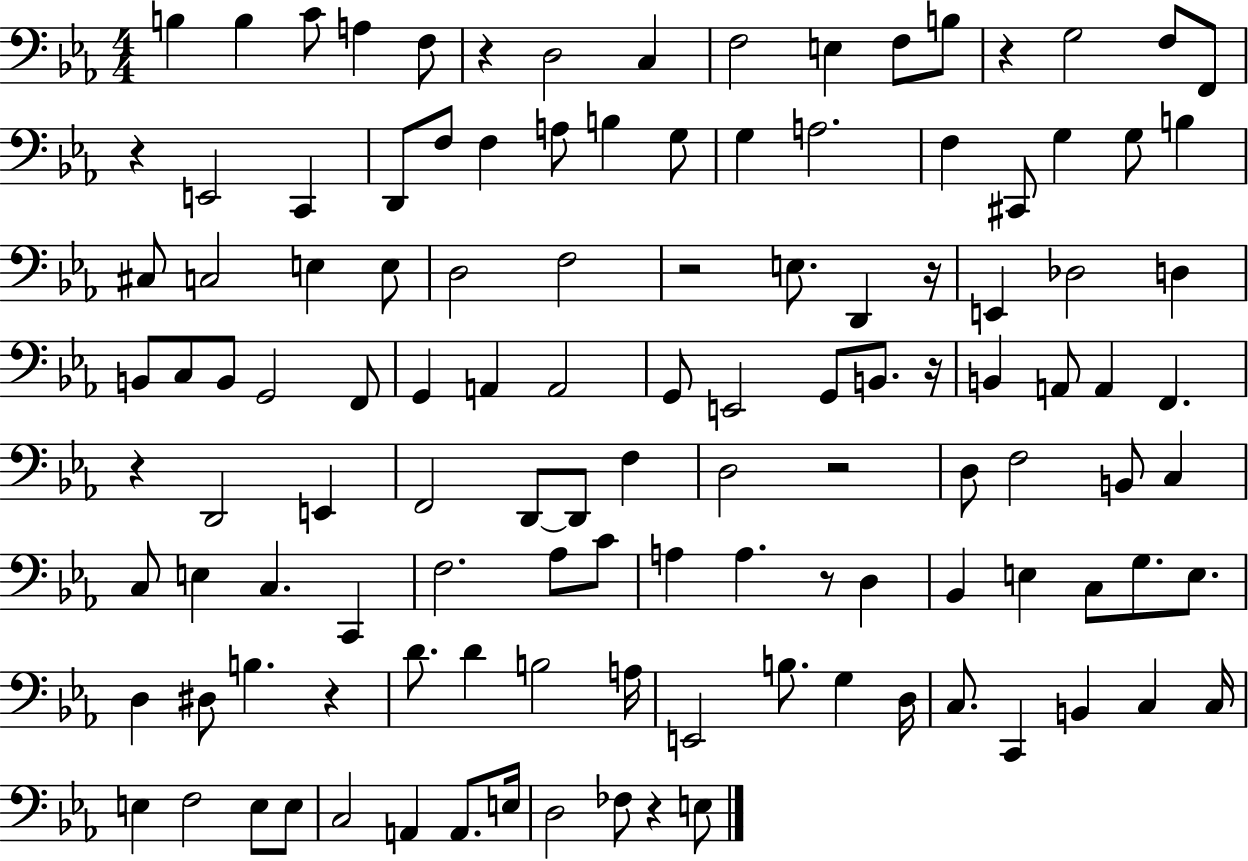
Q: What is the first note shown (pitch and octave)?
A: B3